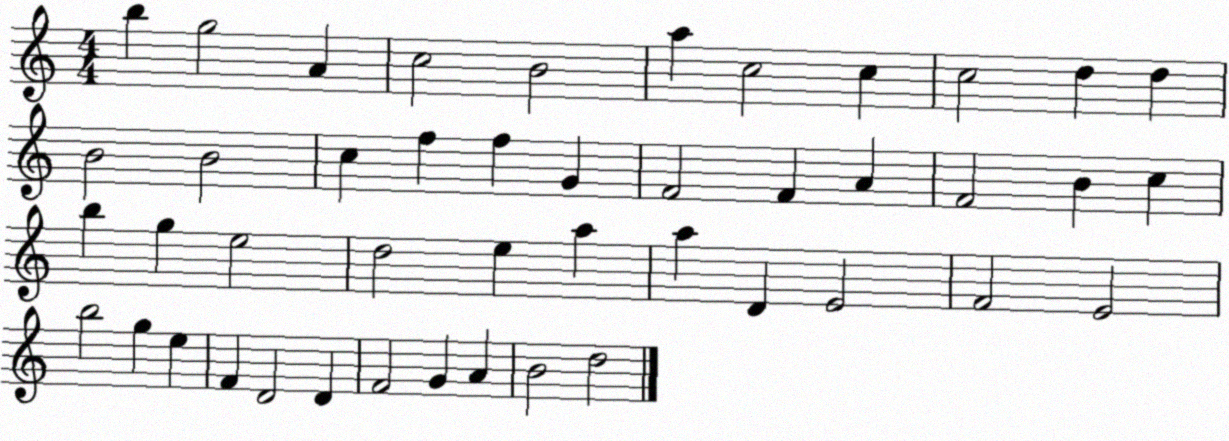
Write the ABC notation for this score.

X:1
T:
M:4/4
L:1/8
K:C
b2 g4 A2 | c4 B4 | a2 c4 c2 | c4 d2 d2 |
B4 B4 | c2 f2 f2 G2 | F4 F2 A2 | F4 B2 c2 |
b2 g2 e4 | d4 e2 a2 | a2 D2 E4 | F4 E4 |
b4 g2 e2 | F2 D4 D2 | F4 G2 A2 | B4 d4 |]